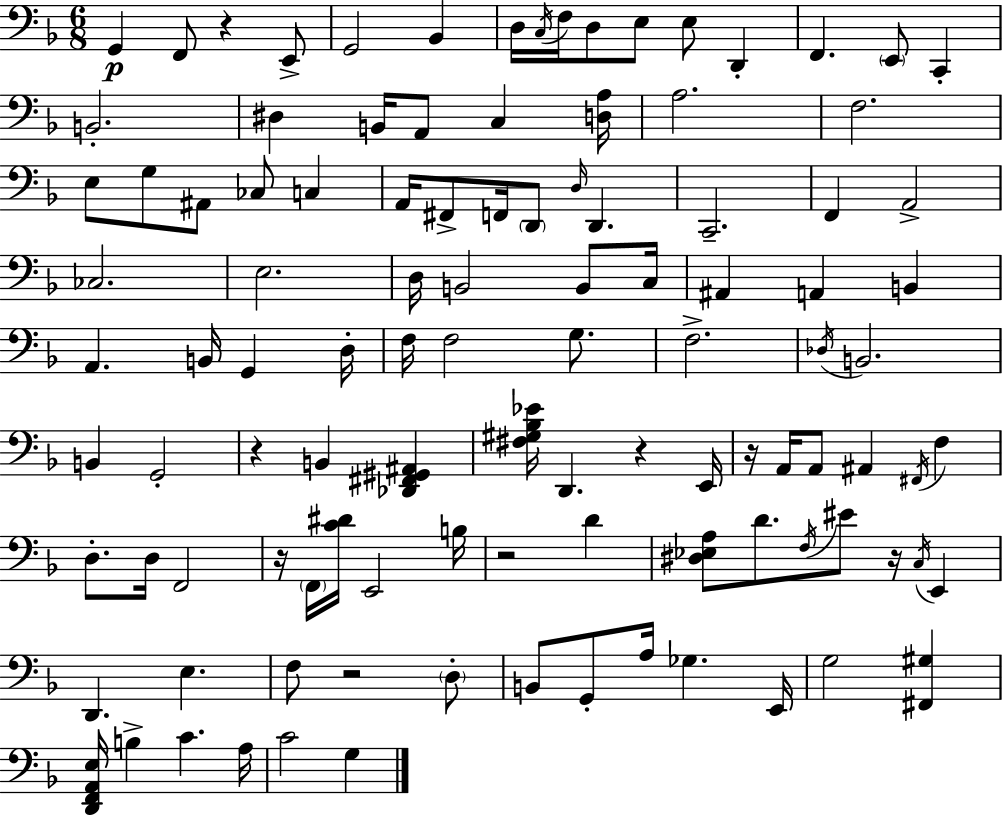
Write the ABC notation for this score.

X:1
T:
M:6/8
L:1/8
K:F clef=bass
!p!G,,2 F,, z2 !accent!E,, | G,,4 B,,2 | D,/2 {/C,/2} F,/2 D, E, E, .D,,2 | F,,3 E,, .C,,2 |
.=B,,6 | ^D,2 =B,,/2 A,, C,2 [=D,A,]/2 | A,6 | F,6 |
E, G, ^A,, _C, =C,2 | A,,/2 !accent!^F,, =F,,/2 D,, {D,/2} D,,3 | !tenuto!C,,6 | F,,2 !accent!A,,4 |
_C,6 | E,6 | D,/2 =B,,4 =B,, C,/2 | ^A,,2 =A,,2 =B,,2 |
A,,3 =B,,/2 G,,2 .D,/2 | F,/2 F,4 G,3/2 | !accent!F,6 | {/_D,/2} =B,,6 |
=B,,2 .G,,4 | z2 =B,,2 [_D,,^F,,^G,,^A,,]2 | [^F,^G,B,_E]/2 D,,3 z2 =E,,/2 | z/2 A,,/2 A,, ^A,,2 {/^F,,/2} =F,2 |
.D,3/2 D,/2 F,,4 | z/2 F,,/2 [C^D]/2 E,,4 =B,/2 | z4 D2 | [^D,_E,A,] =D3/2 {/F,/2} ^E z/2 {/C,/2} =E,,2 |
D,,3 E,3 | F, z4 .D, | =B,, .G,, A,/2 _G,3 E,,/2 | G,4 [^F,,^G,]2 |
[D,,F,,A,,E,]/2 !accent!=B,2 C3 A,/2 | C4 G,2 |]